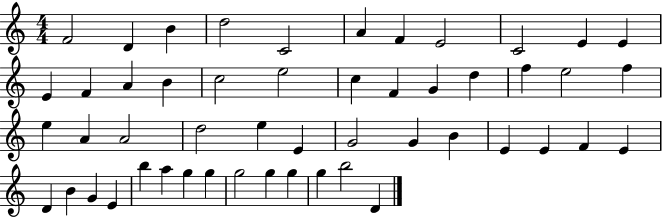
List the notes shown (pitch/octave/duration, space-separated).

F4/h D4/q B4/q D5/h C4/h A4/q F4/q E4/h C4/h E4/q E4/q E4/q F4/q A4/q B4/q C5/h E5/h C5/q F4/q G4/q D5/q F5/q E5/h F5/q E5/q A4/q A4/h D5/h E5/q E4/q G4/h G4/q B4/q E4/q E4/q F4/q E4/q D4/q B4/q G4/q E4/q B5/q A5/q G5/q G5/q G5/h G5/q G5/q G5/q B5/h D4/q